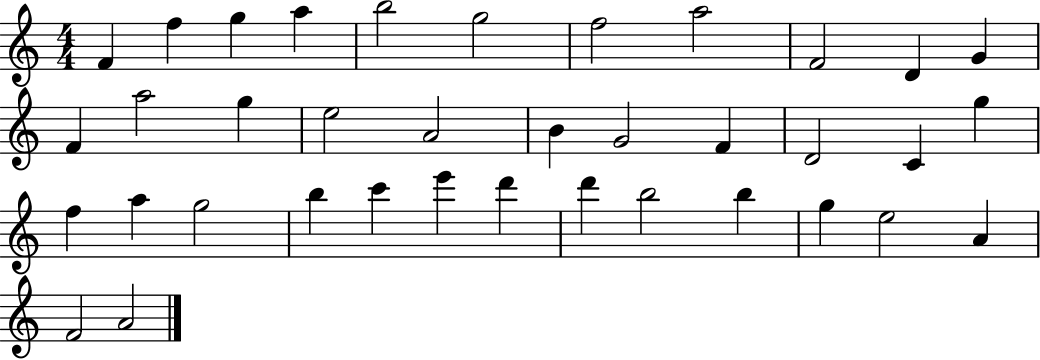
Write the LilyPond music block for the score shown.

{
  \clef treble
  \numericTimeSignature
  \time 4/4
  \key c \major
  f'4 f''4 g''4 a''4 | b''2 g''2 | f''2 a''2 | f'2 d'4 g'4 | \break f'4 a''2 g''4 | e''2 a'2 | b'4 g'2 f'4 | d'2 c'4 g''4 | \break f''4 a''4 g''2 | b''4 c'''4 e'''4 d'''4 | d'''4 b''2 b''4 | g''4 e''2 a'4 | \break f'2 a'2 | \bar "|."
}